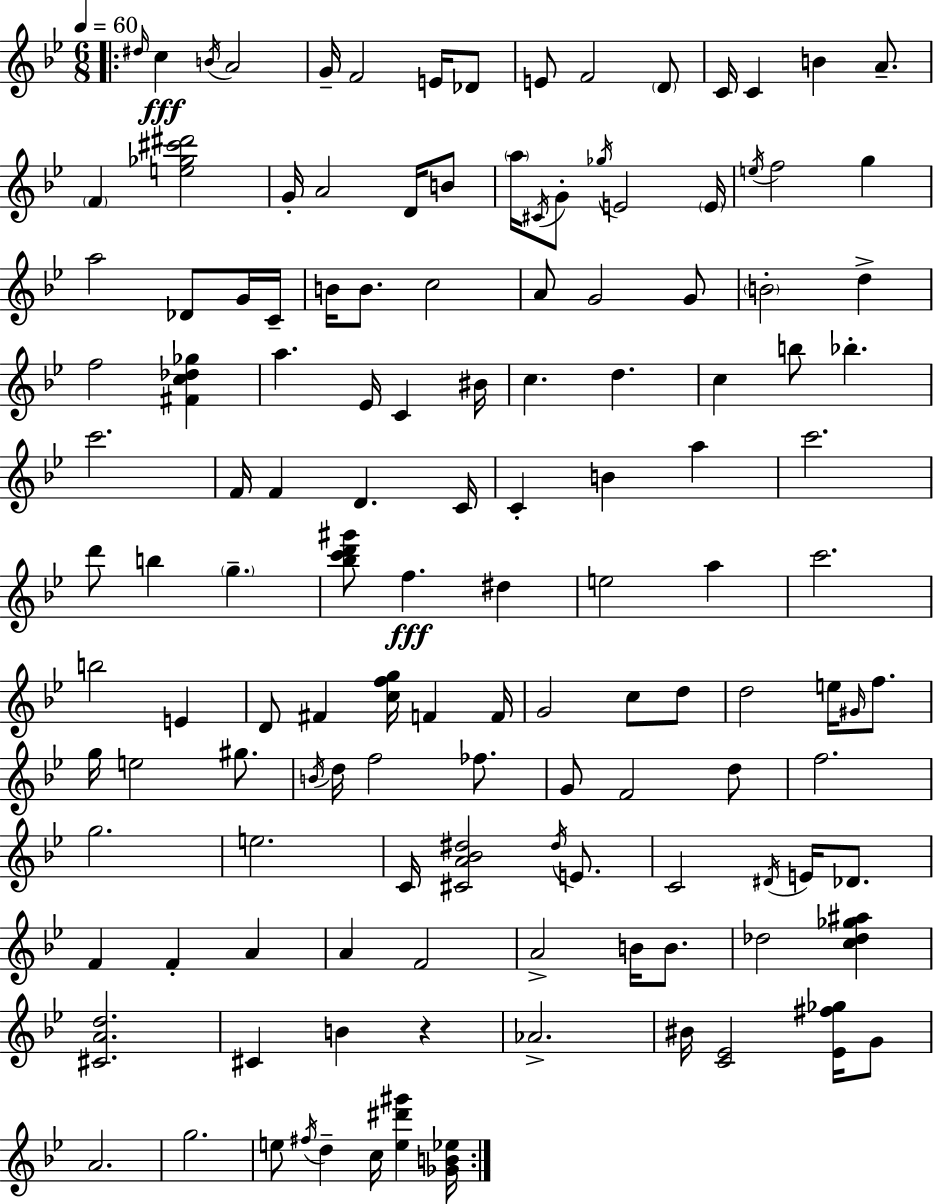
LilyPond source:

{
  \clef treble
  \numericTimeSignature
  \time 6/8
  \key g \minor
  \tempo 4 = 60
  \repeat volta 2 { \bar ".|:" \grace { dis''16 }\fff c''4 \acciaccatura { b'16 } a'2 | g'16-- f'2 e'16 des'8 | e'8 f'2 \parenthesize d'8 | c'16 c'4 b'4 a'8.-- | \break \parenthesize f'4 <e'' ges'' cis''' dis'''>2 | g'16-. a'2 d'16 b'8 | \parenthesize a''16 \acciaccatura { cis'16 } g'8-. \acciaccatura { ges''16 } e'2 \parenthesize e'16 | \acciaccatura { e''16 } f''2 g''4 | \break a''2 des'8 g'16 c'16-- | b'16 b'8. c''2 | a'8 g'2 g'8 | \parenthesize b'2-. d''4-> | \break f''2 <fis' c'' des'' ges''>4 | a''4. ees'16 c'4 bis'16 | c''4. d''4. | c''4 b''8 bes''4.-. | \break c'''2. | f'16 f'4 d'4. c'16 | c'4-. b'4 a''4 | c'''2. | \break d'''8 b''4 \parenthesize g''4.-- | <bes'' c''' d''' gis'''>8 f''4.\fff dis''4 | e''2 a''4 | c'''2. | \break b''2 e'4 | d'8 fis'4 <c'' f'' g''>16 f'4 f'16 | g'2 c''8 d''8 | d''2 e''16 \grace { gis'16 } f''8. | \break g''16 e''2 gis''8. | \acciaccatura { b'16 } d''16 f''2 fes''8. | g'8 f'2 d''8 | f''2. | \break g''2. | e''2. | c'16 <cis' a' bes' dis''>2 \acciaccatura { dis''16 } e'8. | c'2 \acciaccatura { dis'16 } e'16 des'8. | \break f'4 f'4-. a'4 | a'4 f'2 | a'2-> b'16 b'8. | des''2 <c'' des'' ges'' ais''>4 | \break <cis' a' d''>2. | cis'4 b'4 r4 | aes'2.-> | bis'16 <c' ees'>2 <ees' fis'' ges''>16 g'8 | \break a'2. | g''2. | e''8 \acciaccatura { fis''16 } d''4-- c''16 <e'' dis''' gis'''>4 <ges' b' ees''>16 | }
}